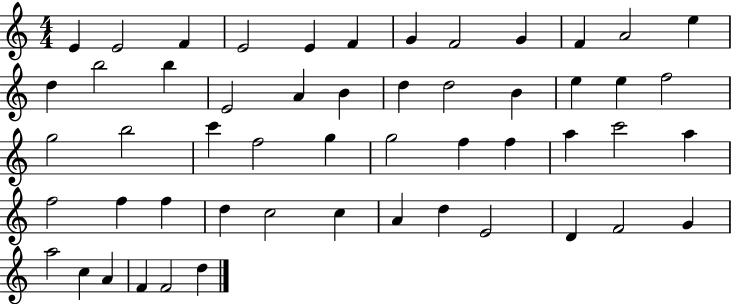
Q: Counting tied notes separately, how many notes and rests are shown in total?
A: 53